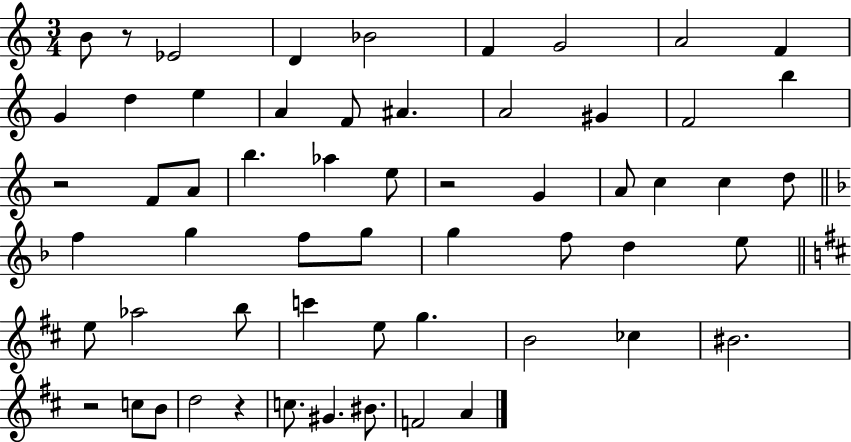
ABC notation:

X:1
T:
M:3/4
L:1/8
K:C
B z _E4 | D2 _B4 | F2 G4 | A4 F2 |
G2 d2 e2 | A2 F ^A3 | A4 ^G2 | F4 b2 |
z4 F A | b3 _a2 e | z4 G2 | A c2 c2 d ||
K:F
f2 g2 f g | g2 f d2 e ||
K:Bm
e _a4 b | =c'2 e g3 | B4 _c2 | ^B6 |
z4 =c B | d4 z2 | =c3/2 ^G3 ^B3/2 | =F4 A2 |]